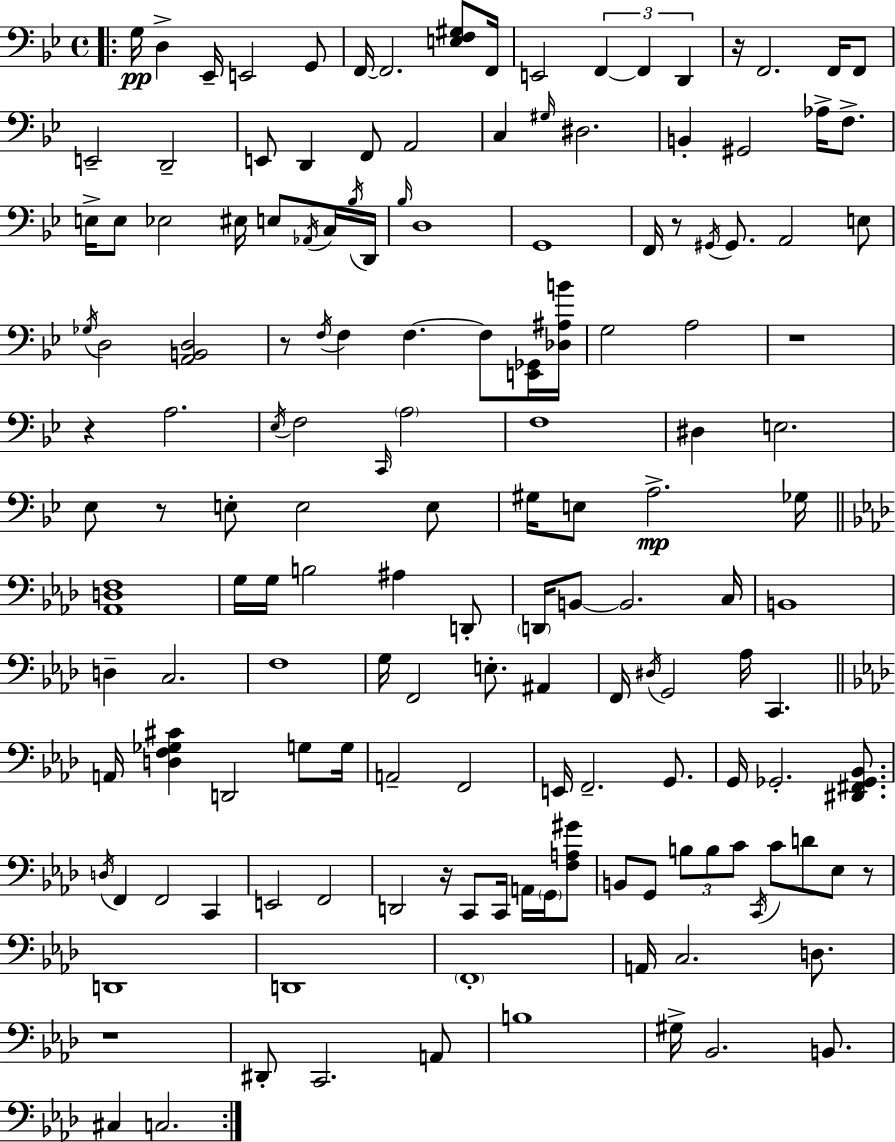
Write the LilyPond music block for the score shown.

{
  \clef bass
  \time 4/4
  \defaultTimeSignature
  \key bes \major
  \repeat volta 2 { \bar ".|:" g16\pp d4-> ees,16-- e,2 g,8 | f,16~ f,2. <e f gis>8 f,16 | e,2 \tuplet 3/2 { f,4~ f,4 d,4 } | r16 f,2. f,16 f,8 | \break e,2-- d,2-- | e,8 d,4 f,8 a,2 | c4 \grace { gis16 } dis2. | b,4-. gis,2 aes16-> f8.-> | \break e16-> e8 ees2 eis16 e8 \acciaccatura { aes,16 } c16 \acciaccatura { bes16 } d,16 | \grace { bes16 } d1 | g,1 | f,16 r8 \acciaccatura { gis,16 } gis,8. a,2 e8 | \break \acciaccatura { ges16 } d2 <a, b, d>2 | r8 \acciaccatura { f16 } f4 f4.~ f8 <e, ges,>16 <des ais b'>16 | g2 a2 | r1 | \break r4 a2. | \acciaccatura { ees16 } f2 \grace { c,16 } \parenthesize a2 | f1 | dis4 e2. | \break ees8 r8 e8-. e2 e8 | gis16 e8 a2.->\mp ges16 | \bar "||" \break \key aes \major <aes, d f>1 | g16 g16 b2 ais4 d,8-. | \parenthesize d,16 b,8~ b,2. c16 | b,1 | \break d4-- c2. | f1 | g16 f,2 e8.-. ais,4 | f,16 \acciaccatura { dis16 } g,2 aes16 c,4. | \break \bar "||" \break \key f \minor a,16 <d f ges cis'>4 d,2 g8 g16 | a,2-- f,2 | e,16 f,2.-- g,8. | g,16 ges,2.-. <dis, fis, ges, bes,>8. | \break \acciaccatura { d16 } f,4 f,2 c,4 | e,2 f,2 | d,2 r16 c,8 c,16 a,16 \parenthesize g,16 <f a gis'>8 | b,8 g,8 \tuplet 3/2 { b8 b8 c'8 } \acciaccatura { c,16 } c'8 d'8 ees8 r8 | \break d,1 | d,1 | \parenthesize f,1-. | a,16 c2. d8. | \break r1 | dis,8-. c,2. a,8 | b1 | gis16-> bes,2. b,8. | \break cis4 c2. | }
}